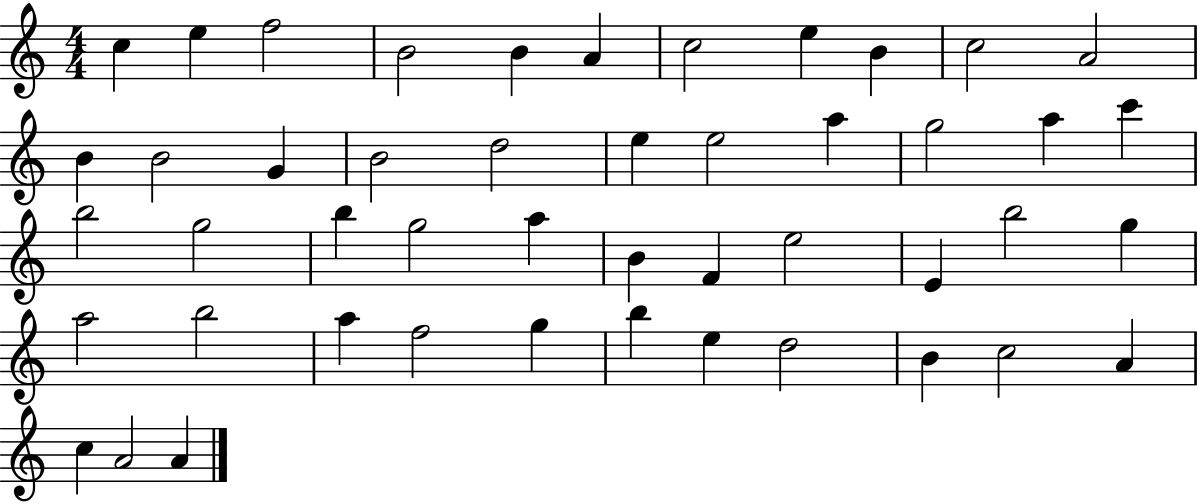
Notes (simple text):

C5/q E5/q F5/h B4/h B4/q A4/q C5/h E5/q B4/q C5/h A4/h B4/q B4/h G4/q B4/h D5/h E5/q E5/h A5/q G5/h A5/q C6/q B5/h G5/h B5/q G5/h A5/q B4/q F4/q E5/h E4/q B5/h G5/q A5/h B5/h A5/q F5/h G5/q B5/q E5/q D5/h B4/q C5/h A4/q C5/q A4/h A4/q